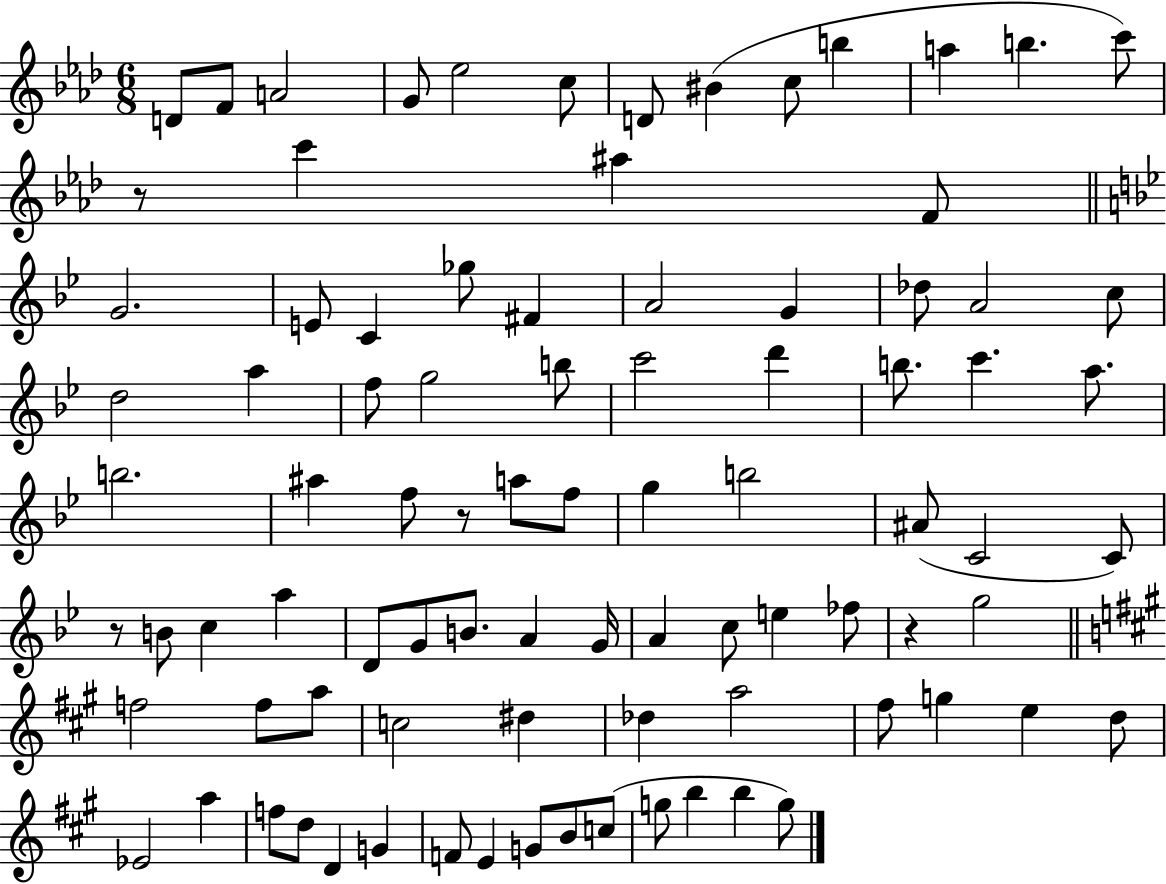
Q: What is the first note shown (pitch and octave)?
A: D4